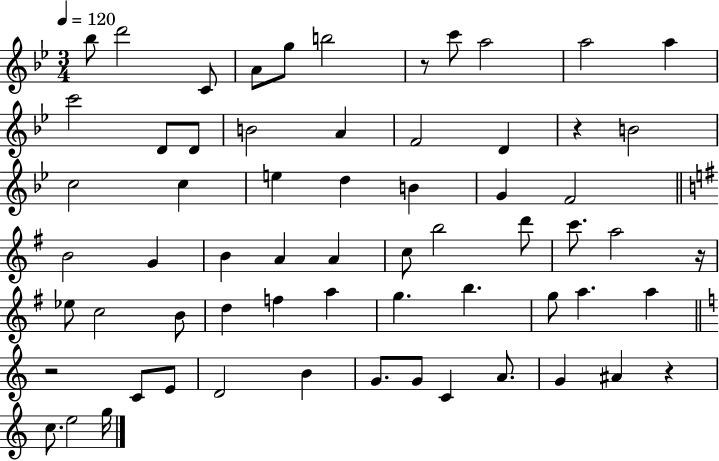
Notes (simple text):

Bb5/e D6/h C4/e A4/e G5/e B5/h R/e C6/e A5/h A5/h A5/q C6/h D4/e D4/e B4/h A4/q F4/h D4/q R/q B4/h C5/h C5/q E5/q D5/q B4/q G4/q F4/h B4/h G4/q B4/q A4/q A4/q C5/e B5/h D6/e C6/e. A5/h R/s Eb5/e C5/h B4/e D5/q F5/q A5/q G5/q. B5/q. G5/e A5/q. A5/q R/h C4/e E4/e D4/h B4/q G4/e. G4/e C4/q A4/e. G4/q A#4/q R/q C5/e. E5/h G5/s